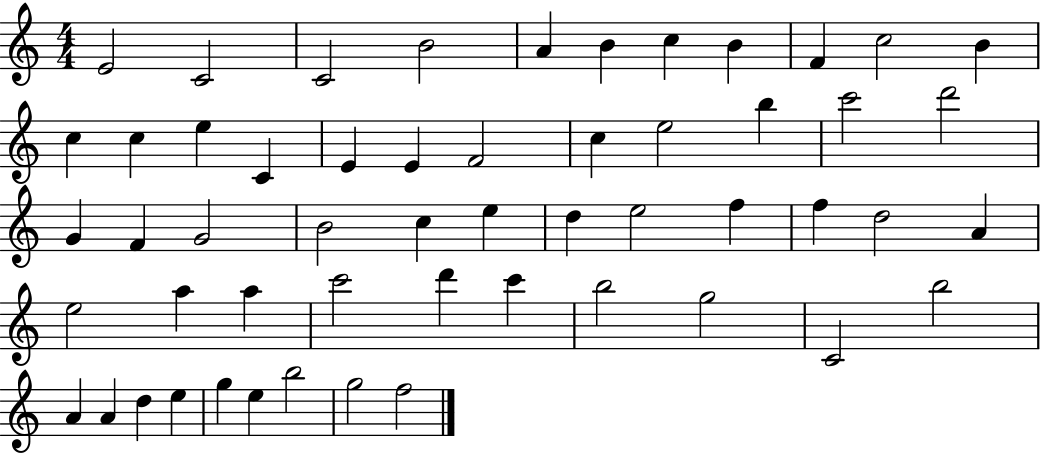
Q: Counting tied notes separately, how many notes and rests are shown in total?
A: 54